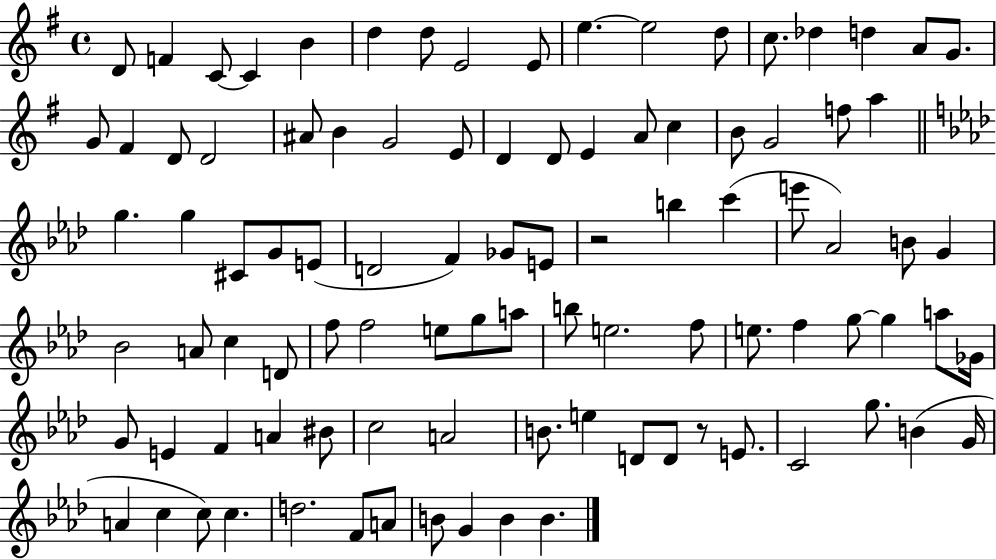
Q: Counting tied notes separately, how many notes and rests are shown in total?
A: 96